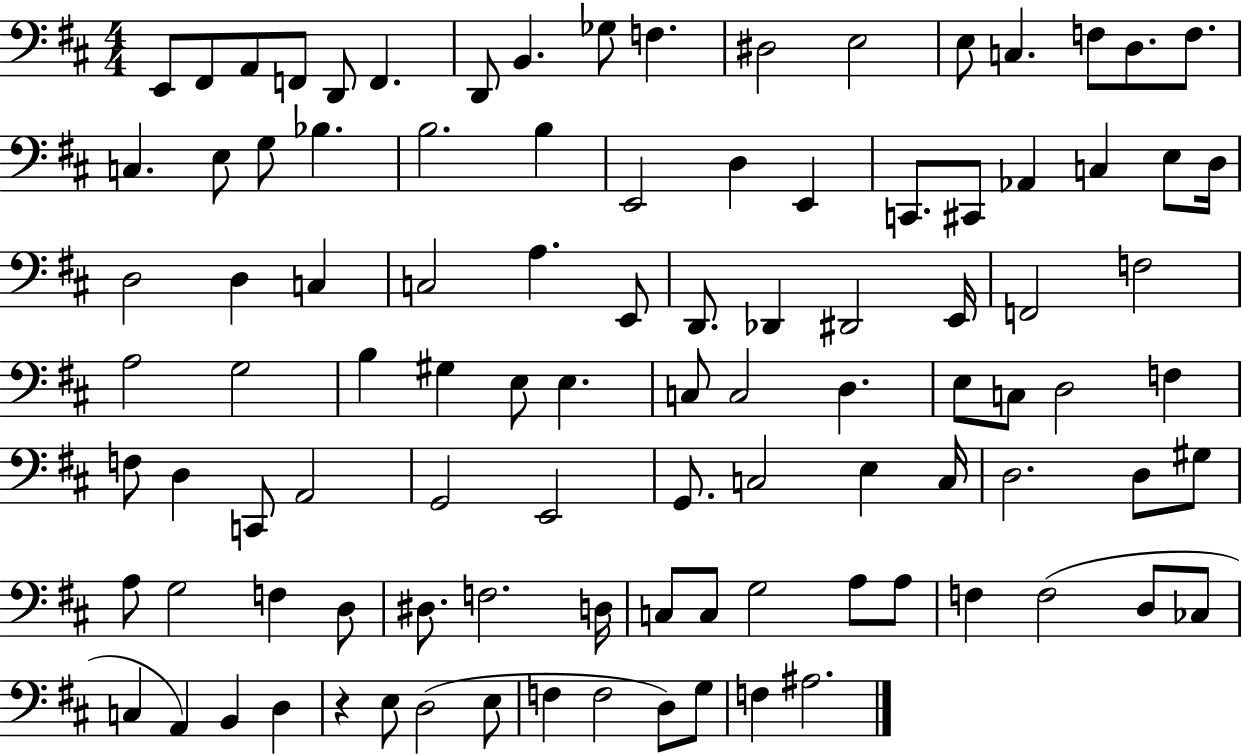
X:1
T:
M:4/4
L:1/8
K:D clef=bass
E,, F,, A,, =F,, D,, =F,,3 | D,, B,,3 _G, =F,3 | ^D,4 E,4 | E, =C,3 =F, D,3/2 =F,3/2 |
=C,3 E, G, _B,3 | B,6 B,2 | E,,4 D,2 E,,2 | =C,,3/2 ^C,, _A,,2 =C,2 E, D,/2 |
D,4 D,2 =C,2 | =C,4 A,3 E,, | D,,3/2 _D,,2 ^D,,4 E,,/2 | =F,,4 =F,4 |
A,4 G,4 | B,2 ^G,2 E, E,3 | =C, =C,4 D,3 | E, =C, D,4 =F,2 |
=F, D,2 =C,, A,,4 | G,,4 E,,4 | G,,3/2 =C,4 E,2 =C,/2 | D,6 D, ^G, |
A, G,4 =F,2 D, | ^D,3/2 =F,6 =D,/2 | =C, =C, G,4 A, A, | =F,2 (=F,4 D, _C, |
=C,2 A,,2) B,,2 D,2 | z2 E, (D,4 E, | =F,2 =F,4 D,) G, | =F,2 ^A,6 |]